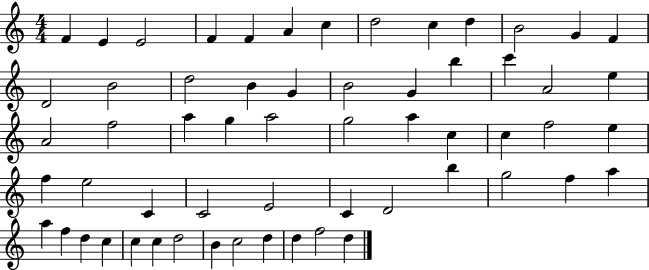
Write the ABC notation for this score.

X:1
T:
M:4/4
L:1/8
K:C
F2 E2 E4 | F2 F2 A2 c2 | d4 c2 d2 | B4 G2 F2 |
D4 B4 | d4 B2 G2 | B4 G2 b2 | c'2 A4 e2 |
A4 f4 | a2 g2 a4 | g4 a2 c2 | c2 f4 e2 |
f2 e4 C2 | C4 E4 | C2 D4 b2 | g4 f2 a2 |
a2 f2 d2 c2 | c2 c2 d4 | B2 c4 d2 | d2 f4 d2 |]